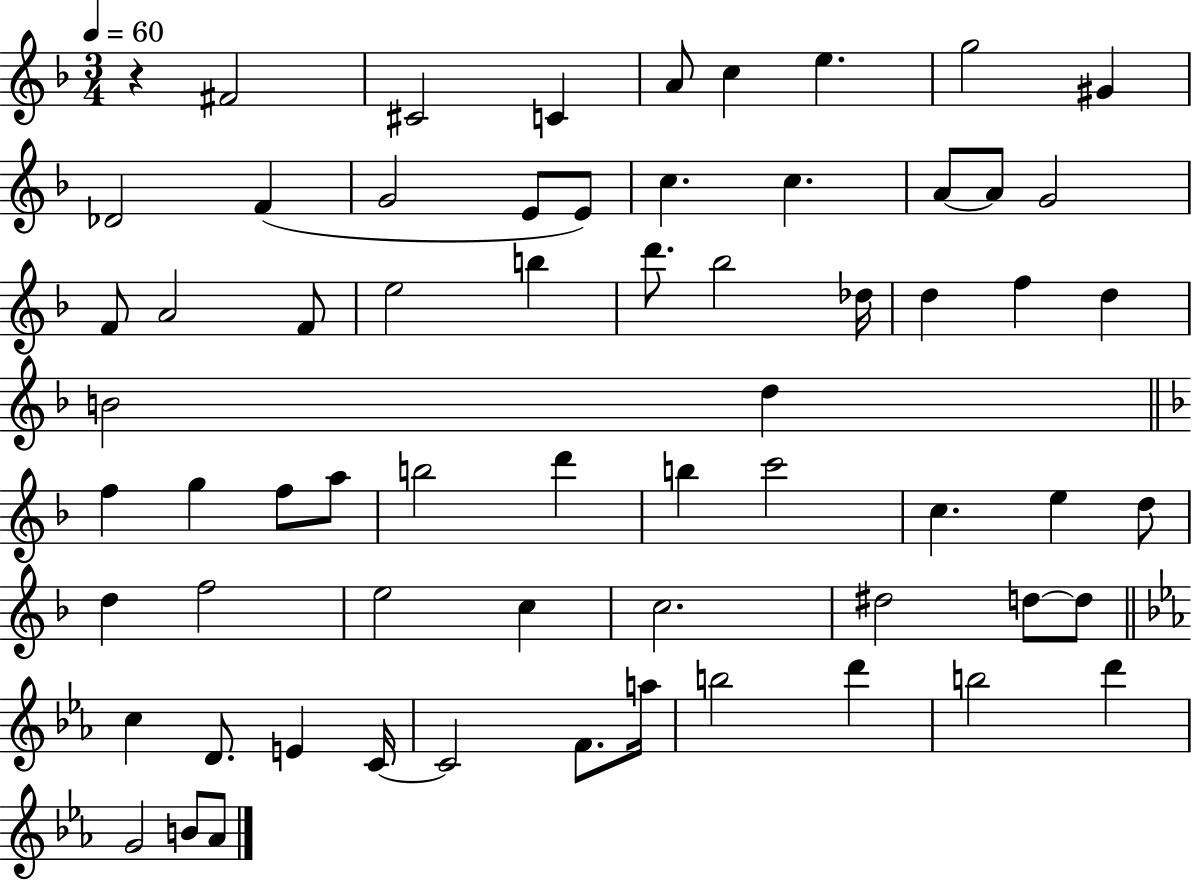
{
  \clef treble
  \numericTimeSignature
  \time 3/4
  \key f \major
  \tempo 4 = 60
  r4 fis'2 | cis'2 c'4 | a'8 c''4 e''4. | g''2 gis'4 | \break des'2 f'4( | g'2 e'8 e'8) | c''4. c''4. | a'8~ a'8 g'2 | \break f'8 a'2 f'8 | e''2 b''4 | d'''8. bes''2 des''16 | d''4 f''4 d''4 | \break b'2 d''4 | \bar "||" \break \key d \minor f''4 g''4 f''8 a''8 | b''2 d'''4 | b''4 c'''2 | c''4. e''4 d''8 | \break d''4 f''2 | e''2 c''4 | c''2. | dis''2 d''8~ d''8 | \break \bar "||" \break \key ees \major c''4 d'8. e'4 c'16~ | c'2 f'8. a''16 | b''2 d'''4 | b''2 d'''4 | \break g'2 b'8 aes'8 | \bar "|."
}